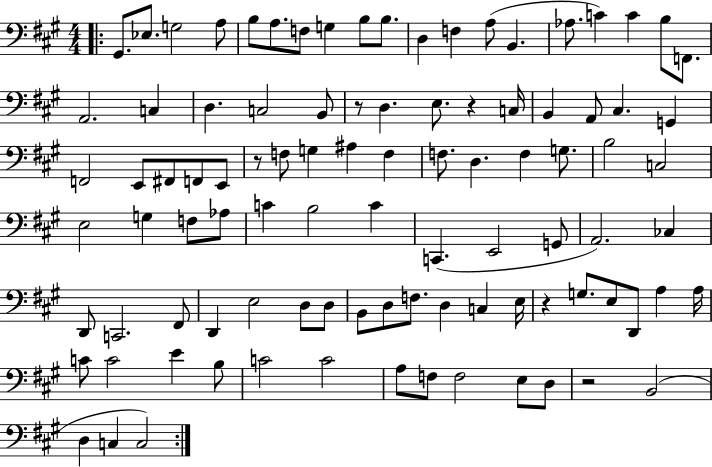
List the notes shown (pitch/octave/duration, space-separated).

G#2/e. Eb3/e. G3/h A3/e B3/e A3/e. F3/e G3/q B3/e B3/e. D3/q F3/q A3/e B2/q. Ab3/e. C4/q C4/q B3/e F2/e. A2/h. C3/q D3/q. C3/h B2/e R/e D3/q. E3/e. R/q C3/s B2/q A2/e C#3/q. G2/q F2/h E2/e F#2/e F2/e E2/e R/e F3/e G3/q A#3/q F3/q F3/e. D3/q. F3/q G3/e. B3/h C3/h E3/h G3/q F3/e Ab3/e C4/q B3/h C4/q C2/q. E2/h G2/e A2/h. Cb3/q D2/e C2/h. F#2/e D2/q E3/h D3/e D3/e B2/e D3/e F3/e. D3/q C3/q E3/s R/q G3/e. E3/e D2/e A3/q A3/s C4/e C4/h E4/q B3/e C4/h C4/h A3/e F3/e F3/h E3/e D3/e R/h B2/h D3/q C3/q C3/h